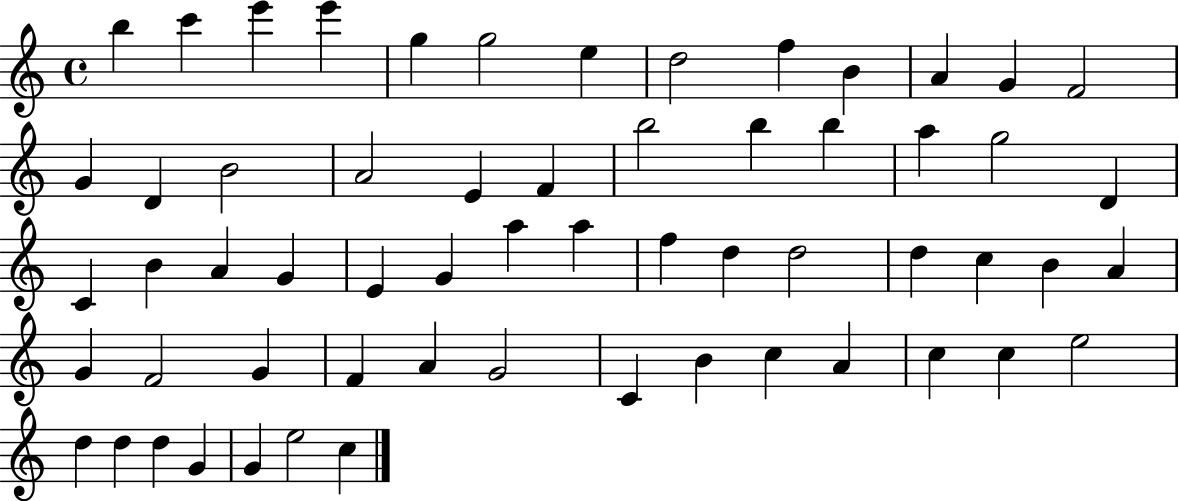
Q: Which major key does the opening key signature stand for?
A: C major